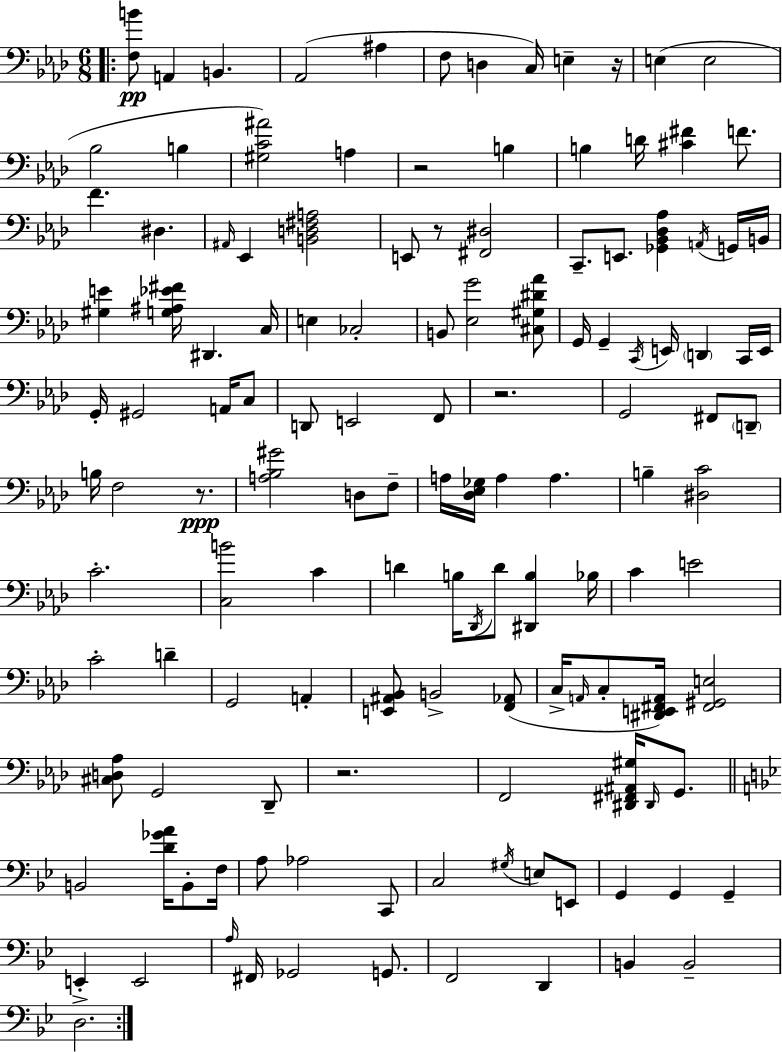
[F3,B4]/e A2/q B2/q. Ab2/h A#3/q F3/e D3/q C3/s E3/q R/s E3/q E3/h Bb3/h B3/q [G#3,C4,A#4]/h A3/q R/h B3/q B3/q D4/s [C#4,F#4]/q F4/e. F4/q. D#3/q. {A#2/s} Eb2/q [B2,D3,F#3,A3]/h E2/e R/e [F#2,D#3]/h C2/e. E2/e. [Gb2,Bb2,Db3,Ab3]/q {A2/s} G2/s B2/s [G#3,E4]/q [G3,A#3,Eb4,F#4]/s D#2/q. C3/s E3/q Cb3/h B2/e [Eb3,G4]/h [C#3,G#3,D#4,Ab4]/e G2/s G2/q {C2/s} E2/s D2/q C2/s E2/s G2/s G#2/h A2/s C3/e D2/e E2/h F2/e R/h. G2/h F#2/e D2/e B3/s F3/h R/e. [A3,Bb3,G#4]/h D3/e F3/e A3/s [Db3,Eb3,Gb3]/s A3/q A3/q. B3/q [D#3,C4]/h C4/h. [C3,B4]/h C4/q D4/q B3/s {Db2/s} D4/e [D#2,B3]/q Bb3/s C4/q E4/h C4/h D4/q G2/h A2/q [E2,A#2,Bb2]/e B2/h [F2,Ab2]/e C3/s {A2/s} C3/e [D#2,E2,F#2,A2]/s [F#2,G#2,E3]/h [C#3,D3,Ab3]/e G2/h Db2/e R/h. F2/h [D#2,F#2,A#2,G#3]/s {D#2/s} G2/e. B2/h [D4,Gb4,A4]/s B2/e F3/s A3/e Ab3/h C2/e C3/h {G#3/s} E3/e E2/e G2/q G2/q G2/q E2/q E2/h {A3/s} F#2/s Gb2/h G2/e. F2/h D2/q B2/q B2/h D3/h.